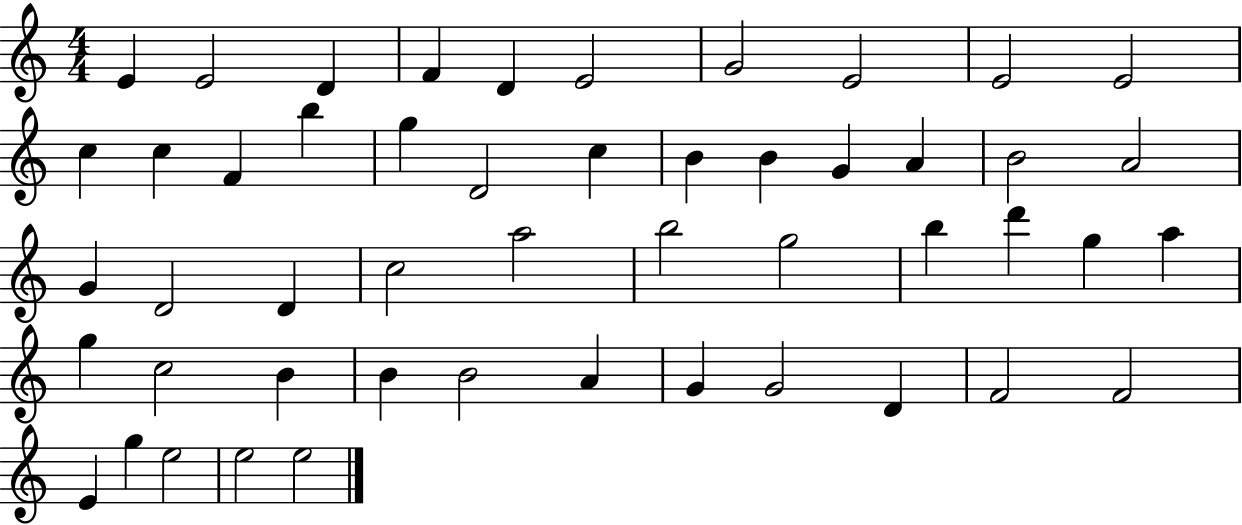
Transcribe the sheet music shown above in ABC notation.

X:1
T:
M:4/4
L:1/8
K:C
E2 E4 D2 | F2 D2 E4 | G4 E4 | E4 E4 |
c2 c2 F2 b2 | g2 D4 c2 | B2 B2 G2 A2 | B4 A4 |
G2 D4 D2 | c4 a4 | b4 g4 | b2 d'2 g2 a2 |
g2 c4 B2 | B2 B4 A2 | G2 G4 D2 | F4 F4 |
E2 g2 e4 | e4 e4 |]